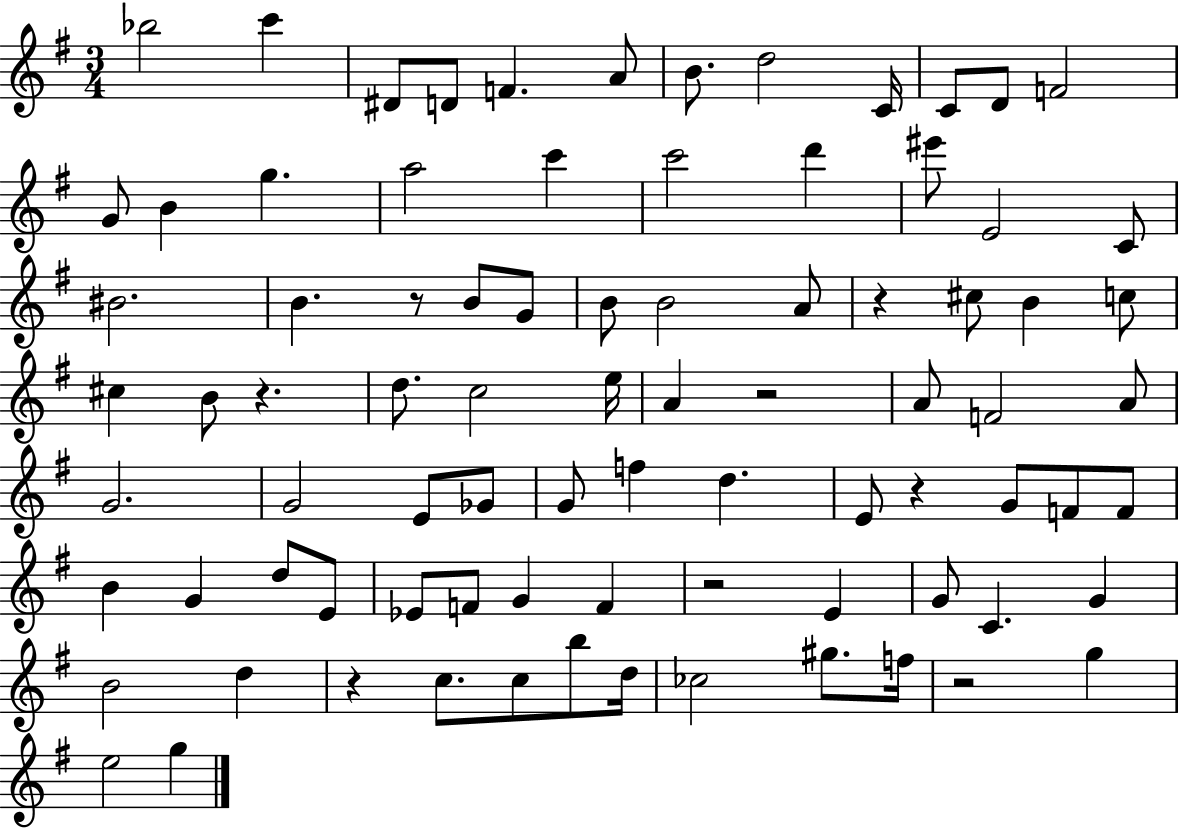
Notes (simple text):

Bb5/h C6/q D#4/e D4/e F4/q. A4/e B4/e. D5/h C4/s C4/e D4/e F4/h G4/e B4/q G5/q. A5/h C6/q C6/h D6/q E#6/e E4/h C4/e B#4/h. B4/q. R/e B4/e G4/e B4/e B4/h A4/e R/q C#5/e B4/q C5/e C#5/q B4/e R/q. D5/e. C5/h E5/s A4/q R/h A4/e F4/h A4/e G4/h. G4/h E4/e Gb4/e G4/e F5/q D5/q. E4/e R/q G4/e F4/e F4/e B4/q G4/q D5/e E4/e Eb4/e F4/e G4/q F4/q R/h E4/q G4/e C4/q. G4/q B4/h D5/q R/q C5/e. C5/e B5/e D5/s Cb5/h G#5/e. F5/s R/h G5/q E5/h G5/q